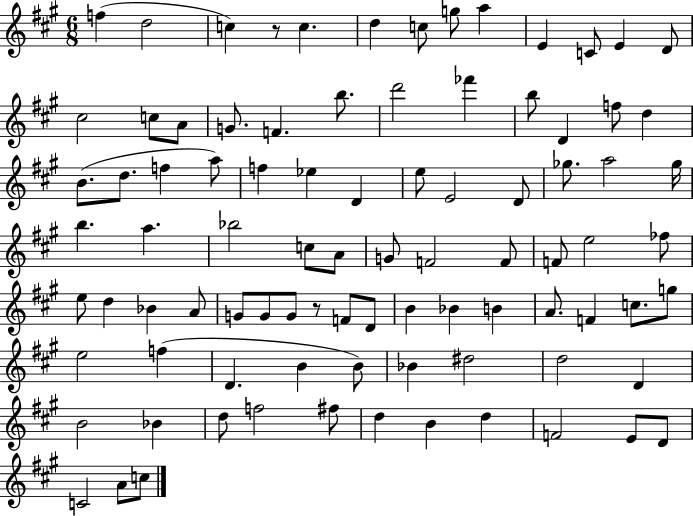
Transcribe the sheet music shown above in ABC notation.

X:1
T:
M:6/8
L:1/8
K:A
(=f2 d4 | =c2) z =c3 | d2 =c =g a2 | E2 =C E2 D |
c4 =c A | =G3/2 =F3 b3/2 | d'4 _f'2 | b D2 =f d2 |
(B3/2 d3/2 =f2 a) | =f2 _e2 D2 | e E4 D | _g3/2 a4 _g/2 |
b3 a3 | _b4 =c A | =G =F4 =F | =F e4 _f |
e d2 _B2 A | =G =G =G z =F D | B2 _B2 =B2 | A3/2 =F2 =c3/2 =g |
e4 (=f2 | D3 B2 B) | _B2 ^d4 | d4 D2 |
B4 _B2 | d =f4 ^f | d2 B2 d2 | =F4 E D |
=C4 A =c |]